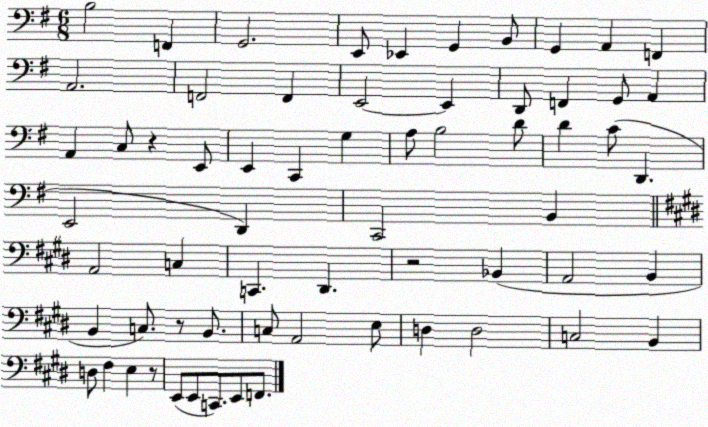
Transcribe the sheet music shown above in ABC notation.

X:1
T:
M:6/8
L:1/8
K:G clef=bass
B,4 =F,,2 | G,,6 | E,, _E,,2 G,,2 B,, | G,,2 A,,2 =F,,2 |
A,,6 | =F,,4 =F,,2 | E,,4- E,,2 | D,, =F,,2 G,, A,,2 |
A,,2 C, z2 E,, | E,,2 C,,2 G,2 | A, B,4 D | D2 (C D,,3 |
E,,4 D,,2) | C,,4 B,,2 ||
K:E clef=bass
A,,4 =C,2 | =C,,3 D,,3 | z4 (_B,,2 | A,,4 B,,2 |
B,,2 =C,3/2) z B,,3/2 | =C, A,,4 E, | =D,2 =D,4 | =C,4 B,,2 |
=D, F,2 E,2 z | (E,, E,, =C,,3/2) E,, =F,,3/2 |]